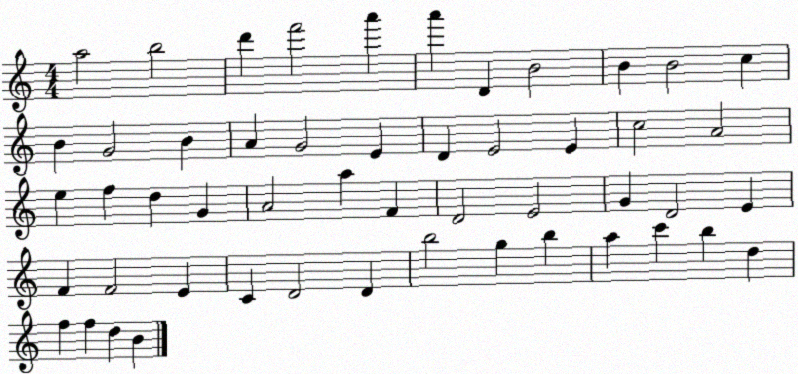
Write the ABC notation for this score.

X:1
T:
M:4/4
L:1/8
K:C
a4 b4 | d'2 f'4 a'2 | a'2 D2 B4 | B2 B4 c2 |
B2 G4 B2 | A2 G4 E2 | D2 E4 E2 | c4 A4 |
e2 f2 d2 G2 | A4 a2 F2 | D4 E4 | G2 D4 E2 |
F2 F4 E2 | C2 D4 D2 | b4 g2 b2 | a2 c'2 b2 d2 |
f2 f2 d2 B2 |]